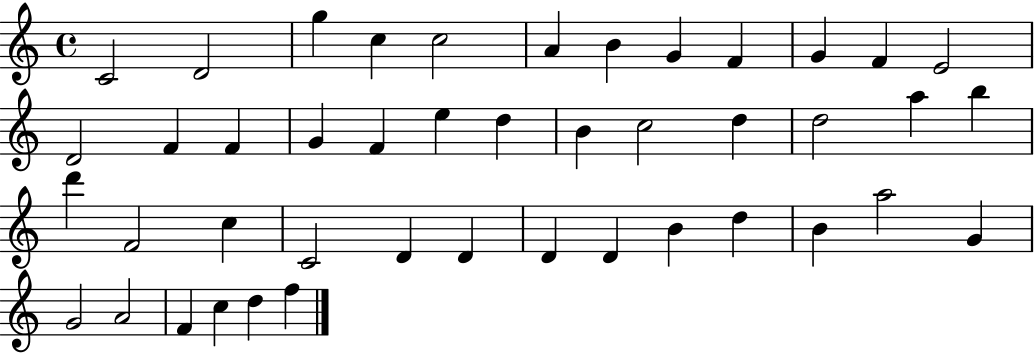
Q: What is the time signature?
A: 4/4